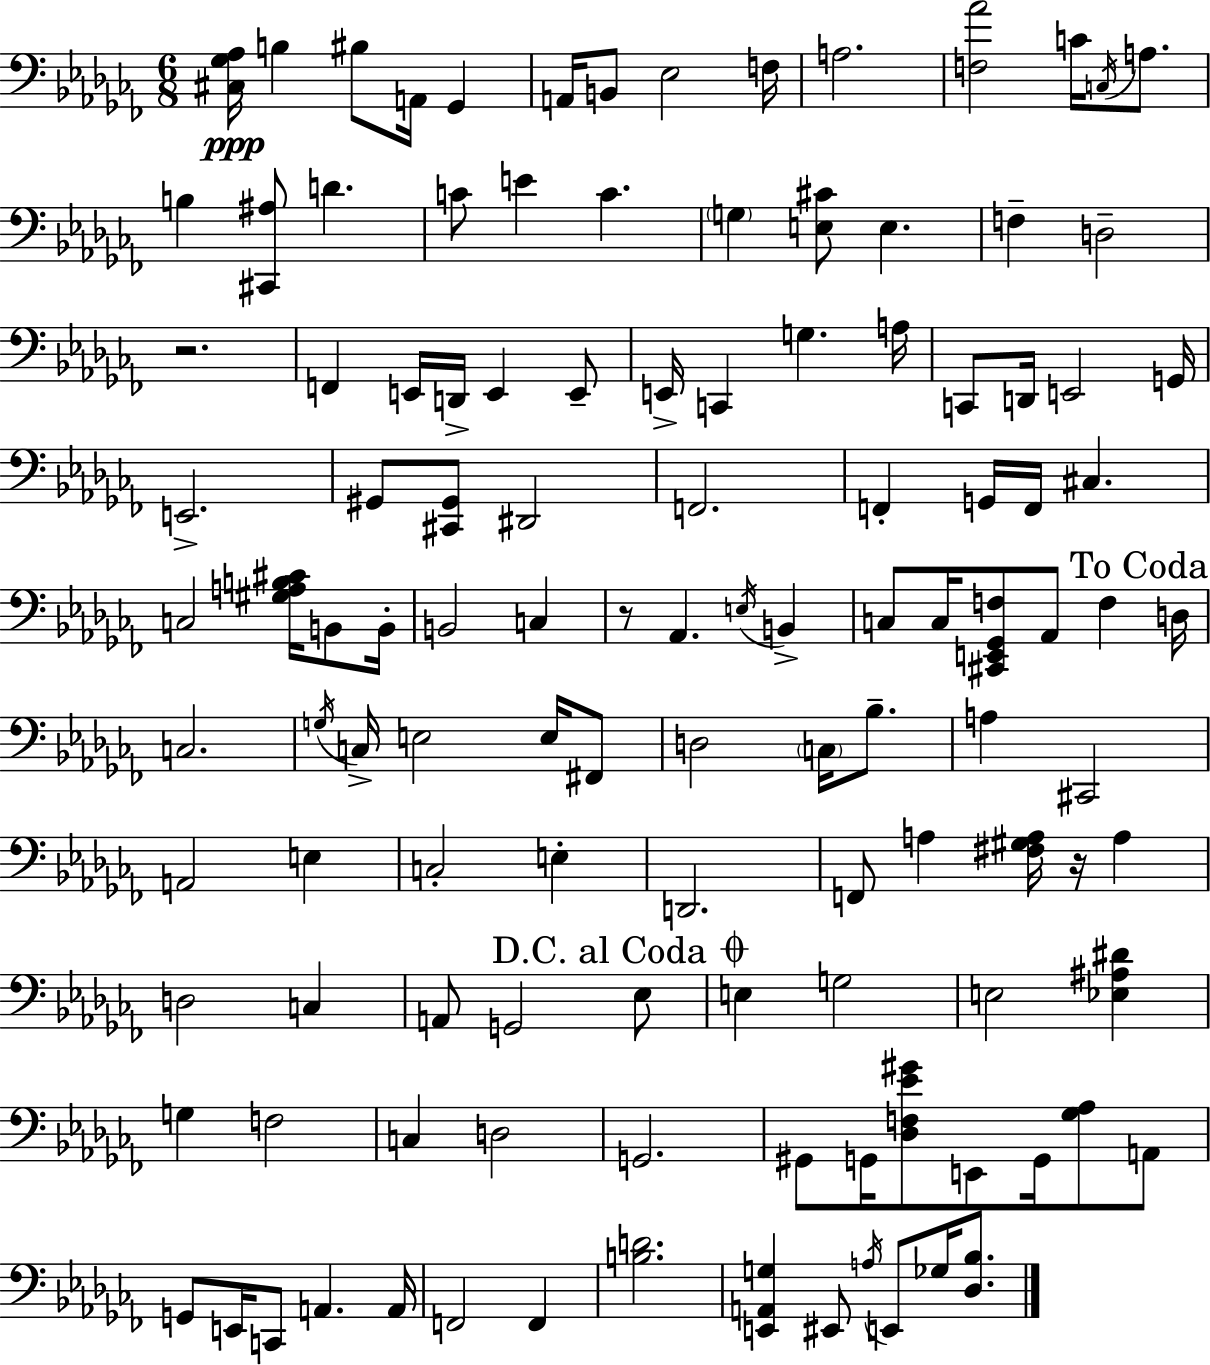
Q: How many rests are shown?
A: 3